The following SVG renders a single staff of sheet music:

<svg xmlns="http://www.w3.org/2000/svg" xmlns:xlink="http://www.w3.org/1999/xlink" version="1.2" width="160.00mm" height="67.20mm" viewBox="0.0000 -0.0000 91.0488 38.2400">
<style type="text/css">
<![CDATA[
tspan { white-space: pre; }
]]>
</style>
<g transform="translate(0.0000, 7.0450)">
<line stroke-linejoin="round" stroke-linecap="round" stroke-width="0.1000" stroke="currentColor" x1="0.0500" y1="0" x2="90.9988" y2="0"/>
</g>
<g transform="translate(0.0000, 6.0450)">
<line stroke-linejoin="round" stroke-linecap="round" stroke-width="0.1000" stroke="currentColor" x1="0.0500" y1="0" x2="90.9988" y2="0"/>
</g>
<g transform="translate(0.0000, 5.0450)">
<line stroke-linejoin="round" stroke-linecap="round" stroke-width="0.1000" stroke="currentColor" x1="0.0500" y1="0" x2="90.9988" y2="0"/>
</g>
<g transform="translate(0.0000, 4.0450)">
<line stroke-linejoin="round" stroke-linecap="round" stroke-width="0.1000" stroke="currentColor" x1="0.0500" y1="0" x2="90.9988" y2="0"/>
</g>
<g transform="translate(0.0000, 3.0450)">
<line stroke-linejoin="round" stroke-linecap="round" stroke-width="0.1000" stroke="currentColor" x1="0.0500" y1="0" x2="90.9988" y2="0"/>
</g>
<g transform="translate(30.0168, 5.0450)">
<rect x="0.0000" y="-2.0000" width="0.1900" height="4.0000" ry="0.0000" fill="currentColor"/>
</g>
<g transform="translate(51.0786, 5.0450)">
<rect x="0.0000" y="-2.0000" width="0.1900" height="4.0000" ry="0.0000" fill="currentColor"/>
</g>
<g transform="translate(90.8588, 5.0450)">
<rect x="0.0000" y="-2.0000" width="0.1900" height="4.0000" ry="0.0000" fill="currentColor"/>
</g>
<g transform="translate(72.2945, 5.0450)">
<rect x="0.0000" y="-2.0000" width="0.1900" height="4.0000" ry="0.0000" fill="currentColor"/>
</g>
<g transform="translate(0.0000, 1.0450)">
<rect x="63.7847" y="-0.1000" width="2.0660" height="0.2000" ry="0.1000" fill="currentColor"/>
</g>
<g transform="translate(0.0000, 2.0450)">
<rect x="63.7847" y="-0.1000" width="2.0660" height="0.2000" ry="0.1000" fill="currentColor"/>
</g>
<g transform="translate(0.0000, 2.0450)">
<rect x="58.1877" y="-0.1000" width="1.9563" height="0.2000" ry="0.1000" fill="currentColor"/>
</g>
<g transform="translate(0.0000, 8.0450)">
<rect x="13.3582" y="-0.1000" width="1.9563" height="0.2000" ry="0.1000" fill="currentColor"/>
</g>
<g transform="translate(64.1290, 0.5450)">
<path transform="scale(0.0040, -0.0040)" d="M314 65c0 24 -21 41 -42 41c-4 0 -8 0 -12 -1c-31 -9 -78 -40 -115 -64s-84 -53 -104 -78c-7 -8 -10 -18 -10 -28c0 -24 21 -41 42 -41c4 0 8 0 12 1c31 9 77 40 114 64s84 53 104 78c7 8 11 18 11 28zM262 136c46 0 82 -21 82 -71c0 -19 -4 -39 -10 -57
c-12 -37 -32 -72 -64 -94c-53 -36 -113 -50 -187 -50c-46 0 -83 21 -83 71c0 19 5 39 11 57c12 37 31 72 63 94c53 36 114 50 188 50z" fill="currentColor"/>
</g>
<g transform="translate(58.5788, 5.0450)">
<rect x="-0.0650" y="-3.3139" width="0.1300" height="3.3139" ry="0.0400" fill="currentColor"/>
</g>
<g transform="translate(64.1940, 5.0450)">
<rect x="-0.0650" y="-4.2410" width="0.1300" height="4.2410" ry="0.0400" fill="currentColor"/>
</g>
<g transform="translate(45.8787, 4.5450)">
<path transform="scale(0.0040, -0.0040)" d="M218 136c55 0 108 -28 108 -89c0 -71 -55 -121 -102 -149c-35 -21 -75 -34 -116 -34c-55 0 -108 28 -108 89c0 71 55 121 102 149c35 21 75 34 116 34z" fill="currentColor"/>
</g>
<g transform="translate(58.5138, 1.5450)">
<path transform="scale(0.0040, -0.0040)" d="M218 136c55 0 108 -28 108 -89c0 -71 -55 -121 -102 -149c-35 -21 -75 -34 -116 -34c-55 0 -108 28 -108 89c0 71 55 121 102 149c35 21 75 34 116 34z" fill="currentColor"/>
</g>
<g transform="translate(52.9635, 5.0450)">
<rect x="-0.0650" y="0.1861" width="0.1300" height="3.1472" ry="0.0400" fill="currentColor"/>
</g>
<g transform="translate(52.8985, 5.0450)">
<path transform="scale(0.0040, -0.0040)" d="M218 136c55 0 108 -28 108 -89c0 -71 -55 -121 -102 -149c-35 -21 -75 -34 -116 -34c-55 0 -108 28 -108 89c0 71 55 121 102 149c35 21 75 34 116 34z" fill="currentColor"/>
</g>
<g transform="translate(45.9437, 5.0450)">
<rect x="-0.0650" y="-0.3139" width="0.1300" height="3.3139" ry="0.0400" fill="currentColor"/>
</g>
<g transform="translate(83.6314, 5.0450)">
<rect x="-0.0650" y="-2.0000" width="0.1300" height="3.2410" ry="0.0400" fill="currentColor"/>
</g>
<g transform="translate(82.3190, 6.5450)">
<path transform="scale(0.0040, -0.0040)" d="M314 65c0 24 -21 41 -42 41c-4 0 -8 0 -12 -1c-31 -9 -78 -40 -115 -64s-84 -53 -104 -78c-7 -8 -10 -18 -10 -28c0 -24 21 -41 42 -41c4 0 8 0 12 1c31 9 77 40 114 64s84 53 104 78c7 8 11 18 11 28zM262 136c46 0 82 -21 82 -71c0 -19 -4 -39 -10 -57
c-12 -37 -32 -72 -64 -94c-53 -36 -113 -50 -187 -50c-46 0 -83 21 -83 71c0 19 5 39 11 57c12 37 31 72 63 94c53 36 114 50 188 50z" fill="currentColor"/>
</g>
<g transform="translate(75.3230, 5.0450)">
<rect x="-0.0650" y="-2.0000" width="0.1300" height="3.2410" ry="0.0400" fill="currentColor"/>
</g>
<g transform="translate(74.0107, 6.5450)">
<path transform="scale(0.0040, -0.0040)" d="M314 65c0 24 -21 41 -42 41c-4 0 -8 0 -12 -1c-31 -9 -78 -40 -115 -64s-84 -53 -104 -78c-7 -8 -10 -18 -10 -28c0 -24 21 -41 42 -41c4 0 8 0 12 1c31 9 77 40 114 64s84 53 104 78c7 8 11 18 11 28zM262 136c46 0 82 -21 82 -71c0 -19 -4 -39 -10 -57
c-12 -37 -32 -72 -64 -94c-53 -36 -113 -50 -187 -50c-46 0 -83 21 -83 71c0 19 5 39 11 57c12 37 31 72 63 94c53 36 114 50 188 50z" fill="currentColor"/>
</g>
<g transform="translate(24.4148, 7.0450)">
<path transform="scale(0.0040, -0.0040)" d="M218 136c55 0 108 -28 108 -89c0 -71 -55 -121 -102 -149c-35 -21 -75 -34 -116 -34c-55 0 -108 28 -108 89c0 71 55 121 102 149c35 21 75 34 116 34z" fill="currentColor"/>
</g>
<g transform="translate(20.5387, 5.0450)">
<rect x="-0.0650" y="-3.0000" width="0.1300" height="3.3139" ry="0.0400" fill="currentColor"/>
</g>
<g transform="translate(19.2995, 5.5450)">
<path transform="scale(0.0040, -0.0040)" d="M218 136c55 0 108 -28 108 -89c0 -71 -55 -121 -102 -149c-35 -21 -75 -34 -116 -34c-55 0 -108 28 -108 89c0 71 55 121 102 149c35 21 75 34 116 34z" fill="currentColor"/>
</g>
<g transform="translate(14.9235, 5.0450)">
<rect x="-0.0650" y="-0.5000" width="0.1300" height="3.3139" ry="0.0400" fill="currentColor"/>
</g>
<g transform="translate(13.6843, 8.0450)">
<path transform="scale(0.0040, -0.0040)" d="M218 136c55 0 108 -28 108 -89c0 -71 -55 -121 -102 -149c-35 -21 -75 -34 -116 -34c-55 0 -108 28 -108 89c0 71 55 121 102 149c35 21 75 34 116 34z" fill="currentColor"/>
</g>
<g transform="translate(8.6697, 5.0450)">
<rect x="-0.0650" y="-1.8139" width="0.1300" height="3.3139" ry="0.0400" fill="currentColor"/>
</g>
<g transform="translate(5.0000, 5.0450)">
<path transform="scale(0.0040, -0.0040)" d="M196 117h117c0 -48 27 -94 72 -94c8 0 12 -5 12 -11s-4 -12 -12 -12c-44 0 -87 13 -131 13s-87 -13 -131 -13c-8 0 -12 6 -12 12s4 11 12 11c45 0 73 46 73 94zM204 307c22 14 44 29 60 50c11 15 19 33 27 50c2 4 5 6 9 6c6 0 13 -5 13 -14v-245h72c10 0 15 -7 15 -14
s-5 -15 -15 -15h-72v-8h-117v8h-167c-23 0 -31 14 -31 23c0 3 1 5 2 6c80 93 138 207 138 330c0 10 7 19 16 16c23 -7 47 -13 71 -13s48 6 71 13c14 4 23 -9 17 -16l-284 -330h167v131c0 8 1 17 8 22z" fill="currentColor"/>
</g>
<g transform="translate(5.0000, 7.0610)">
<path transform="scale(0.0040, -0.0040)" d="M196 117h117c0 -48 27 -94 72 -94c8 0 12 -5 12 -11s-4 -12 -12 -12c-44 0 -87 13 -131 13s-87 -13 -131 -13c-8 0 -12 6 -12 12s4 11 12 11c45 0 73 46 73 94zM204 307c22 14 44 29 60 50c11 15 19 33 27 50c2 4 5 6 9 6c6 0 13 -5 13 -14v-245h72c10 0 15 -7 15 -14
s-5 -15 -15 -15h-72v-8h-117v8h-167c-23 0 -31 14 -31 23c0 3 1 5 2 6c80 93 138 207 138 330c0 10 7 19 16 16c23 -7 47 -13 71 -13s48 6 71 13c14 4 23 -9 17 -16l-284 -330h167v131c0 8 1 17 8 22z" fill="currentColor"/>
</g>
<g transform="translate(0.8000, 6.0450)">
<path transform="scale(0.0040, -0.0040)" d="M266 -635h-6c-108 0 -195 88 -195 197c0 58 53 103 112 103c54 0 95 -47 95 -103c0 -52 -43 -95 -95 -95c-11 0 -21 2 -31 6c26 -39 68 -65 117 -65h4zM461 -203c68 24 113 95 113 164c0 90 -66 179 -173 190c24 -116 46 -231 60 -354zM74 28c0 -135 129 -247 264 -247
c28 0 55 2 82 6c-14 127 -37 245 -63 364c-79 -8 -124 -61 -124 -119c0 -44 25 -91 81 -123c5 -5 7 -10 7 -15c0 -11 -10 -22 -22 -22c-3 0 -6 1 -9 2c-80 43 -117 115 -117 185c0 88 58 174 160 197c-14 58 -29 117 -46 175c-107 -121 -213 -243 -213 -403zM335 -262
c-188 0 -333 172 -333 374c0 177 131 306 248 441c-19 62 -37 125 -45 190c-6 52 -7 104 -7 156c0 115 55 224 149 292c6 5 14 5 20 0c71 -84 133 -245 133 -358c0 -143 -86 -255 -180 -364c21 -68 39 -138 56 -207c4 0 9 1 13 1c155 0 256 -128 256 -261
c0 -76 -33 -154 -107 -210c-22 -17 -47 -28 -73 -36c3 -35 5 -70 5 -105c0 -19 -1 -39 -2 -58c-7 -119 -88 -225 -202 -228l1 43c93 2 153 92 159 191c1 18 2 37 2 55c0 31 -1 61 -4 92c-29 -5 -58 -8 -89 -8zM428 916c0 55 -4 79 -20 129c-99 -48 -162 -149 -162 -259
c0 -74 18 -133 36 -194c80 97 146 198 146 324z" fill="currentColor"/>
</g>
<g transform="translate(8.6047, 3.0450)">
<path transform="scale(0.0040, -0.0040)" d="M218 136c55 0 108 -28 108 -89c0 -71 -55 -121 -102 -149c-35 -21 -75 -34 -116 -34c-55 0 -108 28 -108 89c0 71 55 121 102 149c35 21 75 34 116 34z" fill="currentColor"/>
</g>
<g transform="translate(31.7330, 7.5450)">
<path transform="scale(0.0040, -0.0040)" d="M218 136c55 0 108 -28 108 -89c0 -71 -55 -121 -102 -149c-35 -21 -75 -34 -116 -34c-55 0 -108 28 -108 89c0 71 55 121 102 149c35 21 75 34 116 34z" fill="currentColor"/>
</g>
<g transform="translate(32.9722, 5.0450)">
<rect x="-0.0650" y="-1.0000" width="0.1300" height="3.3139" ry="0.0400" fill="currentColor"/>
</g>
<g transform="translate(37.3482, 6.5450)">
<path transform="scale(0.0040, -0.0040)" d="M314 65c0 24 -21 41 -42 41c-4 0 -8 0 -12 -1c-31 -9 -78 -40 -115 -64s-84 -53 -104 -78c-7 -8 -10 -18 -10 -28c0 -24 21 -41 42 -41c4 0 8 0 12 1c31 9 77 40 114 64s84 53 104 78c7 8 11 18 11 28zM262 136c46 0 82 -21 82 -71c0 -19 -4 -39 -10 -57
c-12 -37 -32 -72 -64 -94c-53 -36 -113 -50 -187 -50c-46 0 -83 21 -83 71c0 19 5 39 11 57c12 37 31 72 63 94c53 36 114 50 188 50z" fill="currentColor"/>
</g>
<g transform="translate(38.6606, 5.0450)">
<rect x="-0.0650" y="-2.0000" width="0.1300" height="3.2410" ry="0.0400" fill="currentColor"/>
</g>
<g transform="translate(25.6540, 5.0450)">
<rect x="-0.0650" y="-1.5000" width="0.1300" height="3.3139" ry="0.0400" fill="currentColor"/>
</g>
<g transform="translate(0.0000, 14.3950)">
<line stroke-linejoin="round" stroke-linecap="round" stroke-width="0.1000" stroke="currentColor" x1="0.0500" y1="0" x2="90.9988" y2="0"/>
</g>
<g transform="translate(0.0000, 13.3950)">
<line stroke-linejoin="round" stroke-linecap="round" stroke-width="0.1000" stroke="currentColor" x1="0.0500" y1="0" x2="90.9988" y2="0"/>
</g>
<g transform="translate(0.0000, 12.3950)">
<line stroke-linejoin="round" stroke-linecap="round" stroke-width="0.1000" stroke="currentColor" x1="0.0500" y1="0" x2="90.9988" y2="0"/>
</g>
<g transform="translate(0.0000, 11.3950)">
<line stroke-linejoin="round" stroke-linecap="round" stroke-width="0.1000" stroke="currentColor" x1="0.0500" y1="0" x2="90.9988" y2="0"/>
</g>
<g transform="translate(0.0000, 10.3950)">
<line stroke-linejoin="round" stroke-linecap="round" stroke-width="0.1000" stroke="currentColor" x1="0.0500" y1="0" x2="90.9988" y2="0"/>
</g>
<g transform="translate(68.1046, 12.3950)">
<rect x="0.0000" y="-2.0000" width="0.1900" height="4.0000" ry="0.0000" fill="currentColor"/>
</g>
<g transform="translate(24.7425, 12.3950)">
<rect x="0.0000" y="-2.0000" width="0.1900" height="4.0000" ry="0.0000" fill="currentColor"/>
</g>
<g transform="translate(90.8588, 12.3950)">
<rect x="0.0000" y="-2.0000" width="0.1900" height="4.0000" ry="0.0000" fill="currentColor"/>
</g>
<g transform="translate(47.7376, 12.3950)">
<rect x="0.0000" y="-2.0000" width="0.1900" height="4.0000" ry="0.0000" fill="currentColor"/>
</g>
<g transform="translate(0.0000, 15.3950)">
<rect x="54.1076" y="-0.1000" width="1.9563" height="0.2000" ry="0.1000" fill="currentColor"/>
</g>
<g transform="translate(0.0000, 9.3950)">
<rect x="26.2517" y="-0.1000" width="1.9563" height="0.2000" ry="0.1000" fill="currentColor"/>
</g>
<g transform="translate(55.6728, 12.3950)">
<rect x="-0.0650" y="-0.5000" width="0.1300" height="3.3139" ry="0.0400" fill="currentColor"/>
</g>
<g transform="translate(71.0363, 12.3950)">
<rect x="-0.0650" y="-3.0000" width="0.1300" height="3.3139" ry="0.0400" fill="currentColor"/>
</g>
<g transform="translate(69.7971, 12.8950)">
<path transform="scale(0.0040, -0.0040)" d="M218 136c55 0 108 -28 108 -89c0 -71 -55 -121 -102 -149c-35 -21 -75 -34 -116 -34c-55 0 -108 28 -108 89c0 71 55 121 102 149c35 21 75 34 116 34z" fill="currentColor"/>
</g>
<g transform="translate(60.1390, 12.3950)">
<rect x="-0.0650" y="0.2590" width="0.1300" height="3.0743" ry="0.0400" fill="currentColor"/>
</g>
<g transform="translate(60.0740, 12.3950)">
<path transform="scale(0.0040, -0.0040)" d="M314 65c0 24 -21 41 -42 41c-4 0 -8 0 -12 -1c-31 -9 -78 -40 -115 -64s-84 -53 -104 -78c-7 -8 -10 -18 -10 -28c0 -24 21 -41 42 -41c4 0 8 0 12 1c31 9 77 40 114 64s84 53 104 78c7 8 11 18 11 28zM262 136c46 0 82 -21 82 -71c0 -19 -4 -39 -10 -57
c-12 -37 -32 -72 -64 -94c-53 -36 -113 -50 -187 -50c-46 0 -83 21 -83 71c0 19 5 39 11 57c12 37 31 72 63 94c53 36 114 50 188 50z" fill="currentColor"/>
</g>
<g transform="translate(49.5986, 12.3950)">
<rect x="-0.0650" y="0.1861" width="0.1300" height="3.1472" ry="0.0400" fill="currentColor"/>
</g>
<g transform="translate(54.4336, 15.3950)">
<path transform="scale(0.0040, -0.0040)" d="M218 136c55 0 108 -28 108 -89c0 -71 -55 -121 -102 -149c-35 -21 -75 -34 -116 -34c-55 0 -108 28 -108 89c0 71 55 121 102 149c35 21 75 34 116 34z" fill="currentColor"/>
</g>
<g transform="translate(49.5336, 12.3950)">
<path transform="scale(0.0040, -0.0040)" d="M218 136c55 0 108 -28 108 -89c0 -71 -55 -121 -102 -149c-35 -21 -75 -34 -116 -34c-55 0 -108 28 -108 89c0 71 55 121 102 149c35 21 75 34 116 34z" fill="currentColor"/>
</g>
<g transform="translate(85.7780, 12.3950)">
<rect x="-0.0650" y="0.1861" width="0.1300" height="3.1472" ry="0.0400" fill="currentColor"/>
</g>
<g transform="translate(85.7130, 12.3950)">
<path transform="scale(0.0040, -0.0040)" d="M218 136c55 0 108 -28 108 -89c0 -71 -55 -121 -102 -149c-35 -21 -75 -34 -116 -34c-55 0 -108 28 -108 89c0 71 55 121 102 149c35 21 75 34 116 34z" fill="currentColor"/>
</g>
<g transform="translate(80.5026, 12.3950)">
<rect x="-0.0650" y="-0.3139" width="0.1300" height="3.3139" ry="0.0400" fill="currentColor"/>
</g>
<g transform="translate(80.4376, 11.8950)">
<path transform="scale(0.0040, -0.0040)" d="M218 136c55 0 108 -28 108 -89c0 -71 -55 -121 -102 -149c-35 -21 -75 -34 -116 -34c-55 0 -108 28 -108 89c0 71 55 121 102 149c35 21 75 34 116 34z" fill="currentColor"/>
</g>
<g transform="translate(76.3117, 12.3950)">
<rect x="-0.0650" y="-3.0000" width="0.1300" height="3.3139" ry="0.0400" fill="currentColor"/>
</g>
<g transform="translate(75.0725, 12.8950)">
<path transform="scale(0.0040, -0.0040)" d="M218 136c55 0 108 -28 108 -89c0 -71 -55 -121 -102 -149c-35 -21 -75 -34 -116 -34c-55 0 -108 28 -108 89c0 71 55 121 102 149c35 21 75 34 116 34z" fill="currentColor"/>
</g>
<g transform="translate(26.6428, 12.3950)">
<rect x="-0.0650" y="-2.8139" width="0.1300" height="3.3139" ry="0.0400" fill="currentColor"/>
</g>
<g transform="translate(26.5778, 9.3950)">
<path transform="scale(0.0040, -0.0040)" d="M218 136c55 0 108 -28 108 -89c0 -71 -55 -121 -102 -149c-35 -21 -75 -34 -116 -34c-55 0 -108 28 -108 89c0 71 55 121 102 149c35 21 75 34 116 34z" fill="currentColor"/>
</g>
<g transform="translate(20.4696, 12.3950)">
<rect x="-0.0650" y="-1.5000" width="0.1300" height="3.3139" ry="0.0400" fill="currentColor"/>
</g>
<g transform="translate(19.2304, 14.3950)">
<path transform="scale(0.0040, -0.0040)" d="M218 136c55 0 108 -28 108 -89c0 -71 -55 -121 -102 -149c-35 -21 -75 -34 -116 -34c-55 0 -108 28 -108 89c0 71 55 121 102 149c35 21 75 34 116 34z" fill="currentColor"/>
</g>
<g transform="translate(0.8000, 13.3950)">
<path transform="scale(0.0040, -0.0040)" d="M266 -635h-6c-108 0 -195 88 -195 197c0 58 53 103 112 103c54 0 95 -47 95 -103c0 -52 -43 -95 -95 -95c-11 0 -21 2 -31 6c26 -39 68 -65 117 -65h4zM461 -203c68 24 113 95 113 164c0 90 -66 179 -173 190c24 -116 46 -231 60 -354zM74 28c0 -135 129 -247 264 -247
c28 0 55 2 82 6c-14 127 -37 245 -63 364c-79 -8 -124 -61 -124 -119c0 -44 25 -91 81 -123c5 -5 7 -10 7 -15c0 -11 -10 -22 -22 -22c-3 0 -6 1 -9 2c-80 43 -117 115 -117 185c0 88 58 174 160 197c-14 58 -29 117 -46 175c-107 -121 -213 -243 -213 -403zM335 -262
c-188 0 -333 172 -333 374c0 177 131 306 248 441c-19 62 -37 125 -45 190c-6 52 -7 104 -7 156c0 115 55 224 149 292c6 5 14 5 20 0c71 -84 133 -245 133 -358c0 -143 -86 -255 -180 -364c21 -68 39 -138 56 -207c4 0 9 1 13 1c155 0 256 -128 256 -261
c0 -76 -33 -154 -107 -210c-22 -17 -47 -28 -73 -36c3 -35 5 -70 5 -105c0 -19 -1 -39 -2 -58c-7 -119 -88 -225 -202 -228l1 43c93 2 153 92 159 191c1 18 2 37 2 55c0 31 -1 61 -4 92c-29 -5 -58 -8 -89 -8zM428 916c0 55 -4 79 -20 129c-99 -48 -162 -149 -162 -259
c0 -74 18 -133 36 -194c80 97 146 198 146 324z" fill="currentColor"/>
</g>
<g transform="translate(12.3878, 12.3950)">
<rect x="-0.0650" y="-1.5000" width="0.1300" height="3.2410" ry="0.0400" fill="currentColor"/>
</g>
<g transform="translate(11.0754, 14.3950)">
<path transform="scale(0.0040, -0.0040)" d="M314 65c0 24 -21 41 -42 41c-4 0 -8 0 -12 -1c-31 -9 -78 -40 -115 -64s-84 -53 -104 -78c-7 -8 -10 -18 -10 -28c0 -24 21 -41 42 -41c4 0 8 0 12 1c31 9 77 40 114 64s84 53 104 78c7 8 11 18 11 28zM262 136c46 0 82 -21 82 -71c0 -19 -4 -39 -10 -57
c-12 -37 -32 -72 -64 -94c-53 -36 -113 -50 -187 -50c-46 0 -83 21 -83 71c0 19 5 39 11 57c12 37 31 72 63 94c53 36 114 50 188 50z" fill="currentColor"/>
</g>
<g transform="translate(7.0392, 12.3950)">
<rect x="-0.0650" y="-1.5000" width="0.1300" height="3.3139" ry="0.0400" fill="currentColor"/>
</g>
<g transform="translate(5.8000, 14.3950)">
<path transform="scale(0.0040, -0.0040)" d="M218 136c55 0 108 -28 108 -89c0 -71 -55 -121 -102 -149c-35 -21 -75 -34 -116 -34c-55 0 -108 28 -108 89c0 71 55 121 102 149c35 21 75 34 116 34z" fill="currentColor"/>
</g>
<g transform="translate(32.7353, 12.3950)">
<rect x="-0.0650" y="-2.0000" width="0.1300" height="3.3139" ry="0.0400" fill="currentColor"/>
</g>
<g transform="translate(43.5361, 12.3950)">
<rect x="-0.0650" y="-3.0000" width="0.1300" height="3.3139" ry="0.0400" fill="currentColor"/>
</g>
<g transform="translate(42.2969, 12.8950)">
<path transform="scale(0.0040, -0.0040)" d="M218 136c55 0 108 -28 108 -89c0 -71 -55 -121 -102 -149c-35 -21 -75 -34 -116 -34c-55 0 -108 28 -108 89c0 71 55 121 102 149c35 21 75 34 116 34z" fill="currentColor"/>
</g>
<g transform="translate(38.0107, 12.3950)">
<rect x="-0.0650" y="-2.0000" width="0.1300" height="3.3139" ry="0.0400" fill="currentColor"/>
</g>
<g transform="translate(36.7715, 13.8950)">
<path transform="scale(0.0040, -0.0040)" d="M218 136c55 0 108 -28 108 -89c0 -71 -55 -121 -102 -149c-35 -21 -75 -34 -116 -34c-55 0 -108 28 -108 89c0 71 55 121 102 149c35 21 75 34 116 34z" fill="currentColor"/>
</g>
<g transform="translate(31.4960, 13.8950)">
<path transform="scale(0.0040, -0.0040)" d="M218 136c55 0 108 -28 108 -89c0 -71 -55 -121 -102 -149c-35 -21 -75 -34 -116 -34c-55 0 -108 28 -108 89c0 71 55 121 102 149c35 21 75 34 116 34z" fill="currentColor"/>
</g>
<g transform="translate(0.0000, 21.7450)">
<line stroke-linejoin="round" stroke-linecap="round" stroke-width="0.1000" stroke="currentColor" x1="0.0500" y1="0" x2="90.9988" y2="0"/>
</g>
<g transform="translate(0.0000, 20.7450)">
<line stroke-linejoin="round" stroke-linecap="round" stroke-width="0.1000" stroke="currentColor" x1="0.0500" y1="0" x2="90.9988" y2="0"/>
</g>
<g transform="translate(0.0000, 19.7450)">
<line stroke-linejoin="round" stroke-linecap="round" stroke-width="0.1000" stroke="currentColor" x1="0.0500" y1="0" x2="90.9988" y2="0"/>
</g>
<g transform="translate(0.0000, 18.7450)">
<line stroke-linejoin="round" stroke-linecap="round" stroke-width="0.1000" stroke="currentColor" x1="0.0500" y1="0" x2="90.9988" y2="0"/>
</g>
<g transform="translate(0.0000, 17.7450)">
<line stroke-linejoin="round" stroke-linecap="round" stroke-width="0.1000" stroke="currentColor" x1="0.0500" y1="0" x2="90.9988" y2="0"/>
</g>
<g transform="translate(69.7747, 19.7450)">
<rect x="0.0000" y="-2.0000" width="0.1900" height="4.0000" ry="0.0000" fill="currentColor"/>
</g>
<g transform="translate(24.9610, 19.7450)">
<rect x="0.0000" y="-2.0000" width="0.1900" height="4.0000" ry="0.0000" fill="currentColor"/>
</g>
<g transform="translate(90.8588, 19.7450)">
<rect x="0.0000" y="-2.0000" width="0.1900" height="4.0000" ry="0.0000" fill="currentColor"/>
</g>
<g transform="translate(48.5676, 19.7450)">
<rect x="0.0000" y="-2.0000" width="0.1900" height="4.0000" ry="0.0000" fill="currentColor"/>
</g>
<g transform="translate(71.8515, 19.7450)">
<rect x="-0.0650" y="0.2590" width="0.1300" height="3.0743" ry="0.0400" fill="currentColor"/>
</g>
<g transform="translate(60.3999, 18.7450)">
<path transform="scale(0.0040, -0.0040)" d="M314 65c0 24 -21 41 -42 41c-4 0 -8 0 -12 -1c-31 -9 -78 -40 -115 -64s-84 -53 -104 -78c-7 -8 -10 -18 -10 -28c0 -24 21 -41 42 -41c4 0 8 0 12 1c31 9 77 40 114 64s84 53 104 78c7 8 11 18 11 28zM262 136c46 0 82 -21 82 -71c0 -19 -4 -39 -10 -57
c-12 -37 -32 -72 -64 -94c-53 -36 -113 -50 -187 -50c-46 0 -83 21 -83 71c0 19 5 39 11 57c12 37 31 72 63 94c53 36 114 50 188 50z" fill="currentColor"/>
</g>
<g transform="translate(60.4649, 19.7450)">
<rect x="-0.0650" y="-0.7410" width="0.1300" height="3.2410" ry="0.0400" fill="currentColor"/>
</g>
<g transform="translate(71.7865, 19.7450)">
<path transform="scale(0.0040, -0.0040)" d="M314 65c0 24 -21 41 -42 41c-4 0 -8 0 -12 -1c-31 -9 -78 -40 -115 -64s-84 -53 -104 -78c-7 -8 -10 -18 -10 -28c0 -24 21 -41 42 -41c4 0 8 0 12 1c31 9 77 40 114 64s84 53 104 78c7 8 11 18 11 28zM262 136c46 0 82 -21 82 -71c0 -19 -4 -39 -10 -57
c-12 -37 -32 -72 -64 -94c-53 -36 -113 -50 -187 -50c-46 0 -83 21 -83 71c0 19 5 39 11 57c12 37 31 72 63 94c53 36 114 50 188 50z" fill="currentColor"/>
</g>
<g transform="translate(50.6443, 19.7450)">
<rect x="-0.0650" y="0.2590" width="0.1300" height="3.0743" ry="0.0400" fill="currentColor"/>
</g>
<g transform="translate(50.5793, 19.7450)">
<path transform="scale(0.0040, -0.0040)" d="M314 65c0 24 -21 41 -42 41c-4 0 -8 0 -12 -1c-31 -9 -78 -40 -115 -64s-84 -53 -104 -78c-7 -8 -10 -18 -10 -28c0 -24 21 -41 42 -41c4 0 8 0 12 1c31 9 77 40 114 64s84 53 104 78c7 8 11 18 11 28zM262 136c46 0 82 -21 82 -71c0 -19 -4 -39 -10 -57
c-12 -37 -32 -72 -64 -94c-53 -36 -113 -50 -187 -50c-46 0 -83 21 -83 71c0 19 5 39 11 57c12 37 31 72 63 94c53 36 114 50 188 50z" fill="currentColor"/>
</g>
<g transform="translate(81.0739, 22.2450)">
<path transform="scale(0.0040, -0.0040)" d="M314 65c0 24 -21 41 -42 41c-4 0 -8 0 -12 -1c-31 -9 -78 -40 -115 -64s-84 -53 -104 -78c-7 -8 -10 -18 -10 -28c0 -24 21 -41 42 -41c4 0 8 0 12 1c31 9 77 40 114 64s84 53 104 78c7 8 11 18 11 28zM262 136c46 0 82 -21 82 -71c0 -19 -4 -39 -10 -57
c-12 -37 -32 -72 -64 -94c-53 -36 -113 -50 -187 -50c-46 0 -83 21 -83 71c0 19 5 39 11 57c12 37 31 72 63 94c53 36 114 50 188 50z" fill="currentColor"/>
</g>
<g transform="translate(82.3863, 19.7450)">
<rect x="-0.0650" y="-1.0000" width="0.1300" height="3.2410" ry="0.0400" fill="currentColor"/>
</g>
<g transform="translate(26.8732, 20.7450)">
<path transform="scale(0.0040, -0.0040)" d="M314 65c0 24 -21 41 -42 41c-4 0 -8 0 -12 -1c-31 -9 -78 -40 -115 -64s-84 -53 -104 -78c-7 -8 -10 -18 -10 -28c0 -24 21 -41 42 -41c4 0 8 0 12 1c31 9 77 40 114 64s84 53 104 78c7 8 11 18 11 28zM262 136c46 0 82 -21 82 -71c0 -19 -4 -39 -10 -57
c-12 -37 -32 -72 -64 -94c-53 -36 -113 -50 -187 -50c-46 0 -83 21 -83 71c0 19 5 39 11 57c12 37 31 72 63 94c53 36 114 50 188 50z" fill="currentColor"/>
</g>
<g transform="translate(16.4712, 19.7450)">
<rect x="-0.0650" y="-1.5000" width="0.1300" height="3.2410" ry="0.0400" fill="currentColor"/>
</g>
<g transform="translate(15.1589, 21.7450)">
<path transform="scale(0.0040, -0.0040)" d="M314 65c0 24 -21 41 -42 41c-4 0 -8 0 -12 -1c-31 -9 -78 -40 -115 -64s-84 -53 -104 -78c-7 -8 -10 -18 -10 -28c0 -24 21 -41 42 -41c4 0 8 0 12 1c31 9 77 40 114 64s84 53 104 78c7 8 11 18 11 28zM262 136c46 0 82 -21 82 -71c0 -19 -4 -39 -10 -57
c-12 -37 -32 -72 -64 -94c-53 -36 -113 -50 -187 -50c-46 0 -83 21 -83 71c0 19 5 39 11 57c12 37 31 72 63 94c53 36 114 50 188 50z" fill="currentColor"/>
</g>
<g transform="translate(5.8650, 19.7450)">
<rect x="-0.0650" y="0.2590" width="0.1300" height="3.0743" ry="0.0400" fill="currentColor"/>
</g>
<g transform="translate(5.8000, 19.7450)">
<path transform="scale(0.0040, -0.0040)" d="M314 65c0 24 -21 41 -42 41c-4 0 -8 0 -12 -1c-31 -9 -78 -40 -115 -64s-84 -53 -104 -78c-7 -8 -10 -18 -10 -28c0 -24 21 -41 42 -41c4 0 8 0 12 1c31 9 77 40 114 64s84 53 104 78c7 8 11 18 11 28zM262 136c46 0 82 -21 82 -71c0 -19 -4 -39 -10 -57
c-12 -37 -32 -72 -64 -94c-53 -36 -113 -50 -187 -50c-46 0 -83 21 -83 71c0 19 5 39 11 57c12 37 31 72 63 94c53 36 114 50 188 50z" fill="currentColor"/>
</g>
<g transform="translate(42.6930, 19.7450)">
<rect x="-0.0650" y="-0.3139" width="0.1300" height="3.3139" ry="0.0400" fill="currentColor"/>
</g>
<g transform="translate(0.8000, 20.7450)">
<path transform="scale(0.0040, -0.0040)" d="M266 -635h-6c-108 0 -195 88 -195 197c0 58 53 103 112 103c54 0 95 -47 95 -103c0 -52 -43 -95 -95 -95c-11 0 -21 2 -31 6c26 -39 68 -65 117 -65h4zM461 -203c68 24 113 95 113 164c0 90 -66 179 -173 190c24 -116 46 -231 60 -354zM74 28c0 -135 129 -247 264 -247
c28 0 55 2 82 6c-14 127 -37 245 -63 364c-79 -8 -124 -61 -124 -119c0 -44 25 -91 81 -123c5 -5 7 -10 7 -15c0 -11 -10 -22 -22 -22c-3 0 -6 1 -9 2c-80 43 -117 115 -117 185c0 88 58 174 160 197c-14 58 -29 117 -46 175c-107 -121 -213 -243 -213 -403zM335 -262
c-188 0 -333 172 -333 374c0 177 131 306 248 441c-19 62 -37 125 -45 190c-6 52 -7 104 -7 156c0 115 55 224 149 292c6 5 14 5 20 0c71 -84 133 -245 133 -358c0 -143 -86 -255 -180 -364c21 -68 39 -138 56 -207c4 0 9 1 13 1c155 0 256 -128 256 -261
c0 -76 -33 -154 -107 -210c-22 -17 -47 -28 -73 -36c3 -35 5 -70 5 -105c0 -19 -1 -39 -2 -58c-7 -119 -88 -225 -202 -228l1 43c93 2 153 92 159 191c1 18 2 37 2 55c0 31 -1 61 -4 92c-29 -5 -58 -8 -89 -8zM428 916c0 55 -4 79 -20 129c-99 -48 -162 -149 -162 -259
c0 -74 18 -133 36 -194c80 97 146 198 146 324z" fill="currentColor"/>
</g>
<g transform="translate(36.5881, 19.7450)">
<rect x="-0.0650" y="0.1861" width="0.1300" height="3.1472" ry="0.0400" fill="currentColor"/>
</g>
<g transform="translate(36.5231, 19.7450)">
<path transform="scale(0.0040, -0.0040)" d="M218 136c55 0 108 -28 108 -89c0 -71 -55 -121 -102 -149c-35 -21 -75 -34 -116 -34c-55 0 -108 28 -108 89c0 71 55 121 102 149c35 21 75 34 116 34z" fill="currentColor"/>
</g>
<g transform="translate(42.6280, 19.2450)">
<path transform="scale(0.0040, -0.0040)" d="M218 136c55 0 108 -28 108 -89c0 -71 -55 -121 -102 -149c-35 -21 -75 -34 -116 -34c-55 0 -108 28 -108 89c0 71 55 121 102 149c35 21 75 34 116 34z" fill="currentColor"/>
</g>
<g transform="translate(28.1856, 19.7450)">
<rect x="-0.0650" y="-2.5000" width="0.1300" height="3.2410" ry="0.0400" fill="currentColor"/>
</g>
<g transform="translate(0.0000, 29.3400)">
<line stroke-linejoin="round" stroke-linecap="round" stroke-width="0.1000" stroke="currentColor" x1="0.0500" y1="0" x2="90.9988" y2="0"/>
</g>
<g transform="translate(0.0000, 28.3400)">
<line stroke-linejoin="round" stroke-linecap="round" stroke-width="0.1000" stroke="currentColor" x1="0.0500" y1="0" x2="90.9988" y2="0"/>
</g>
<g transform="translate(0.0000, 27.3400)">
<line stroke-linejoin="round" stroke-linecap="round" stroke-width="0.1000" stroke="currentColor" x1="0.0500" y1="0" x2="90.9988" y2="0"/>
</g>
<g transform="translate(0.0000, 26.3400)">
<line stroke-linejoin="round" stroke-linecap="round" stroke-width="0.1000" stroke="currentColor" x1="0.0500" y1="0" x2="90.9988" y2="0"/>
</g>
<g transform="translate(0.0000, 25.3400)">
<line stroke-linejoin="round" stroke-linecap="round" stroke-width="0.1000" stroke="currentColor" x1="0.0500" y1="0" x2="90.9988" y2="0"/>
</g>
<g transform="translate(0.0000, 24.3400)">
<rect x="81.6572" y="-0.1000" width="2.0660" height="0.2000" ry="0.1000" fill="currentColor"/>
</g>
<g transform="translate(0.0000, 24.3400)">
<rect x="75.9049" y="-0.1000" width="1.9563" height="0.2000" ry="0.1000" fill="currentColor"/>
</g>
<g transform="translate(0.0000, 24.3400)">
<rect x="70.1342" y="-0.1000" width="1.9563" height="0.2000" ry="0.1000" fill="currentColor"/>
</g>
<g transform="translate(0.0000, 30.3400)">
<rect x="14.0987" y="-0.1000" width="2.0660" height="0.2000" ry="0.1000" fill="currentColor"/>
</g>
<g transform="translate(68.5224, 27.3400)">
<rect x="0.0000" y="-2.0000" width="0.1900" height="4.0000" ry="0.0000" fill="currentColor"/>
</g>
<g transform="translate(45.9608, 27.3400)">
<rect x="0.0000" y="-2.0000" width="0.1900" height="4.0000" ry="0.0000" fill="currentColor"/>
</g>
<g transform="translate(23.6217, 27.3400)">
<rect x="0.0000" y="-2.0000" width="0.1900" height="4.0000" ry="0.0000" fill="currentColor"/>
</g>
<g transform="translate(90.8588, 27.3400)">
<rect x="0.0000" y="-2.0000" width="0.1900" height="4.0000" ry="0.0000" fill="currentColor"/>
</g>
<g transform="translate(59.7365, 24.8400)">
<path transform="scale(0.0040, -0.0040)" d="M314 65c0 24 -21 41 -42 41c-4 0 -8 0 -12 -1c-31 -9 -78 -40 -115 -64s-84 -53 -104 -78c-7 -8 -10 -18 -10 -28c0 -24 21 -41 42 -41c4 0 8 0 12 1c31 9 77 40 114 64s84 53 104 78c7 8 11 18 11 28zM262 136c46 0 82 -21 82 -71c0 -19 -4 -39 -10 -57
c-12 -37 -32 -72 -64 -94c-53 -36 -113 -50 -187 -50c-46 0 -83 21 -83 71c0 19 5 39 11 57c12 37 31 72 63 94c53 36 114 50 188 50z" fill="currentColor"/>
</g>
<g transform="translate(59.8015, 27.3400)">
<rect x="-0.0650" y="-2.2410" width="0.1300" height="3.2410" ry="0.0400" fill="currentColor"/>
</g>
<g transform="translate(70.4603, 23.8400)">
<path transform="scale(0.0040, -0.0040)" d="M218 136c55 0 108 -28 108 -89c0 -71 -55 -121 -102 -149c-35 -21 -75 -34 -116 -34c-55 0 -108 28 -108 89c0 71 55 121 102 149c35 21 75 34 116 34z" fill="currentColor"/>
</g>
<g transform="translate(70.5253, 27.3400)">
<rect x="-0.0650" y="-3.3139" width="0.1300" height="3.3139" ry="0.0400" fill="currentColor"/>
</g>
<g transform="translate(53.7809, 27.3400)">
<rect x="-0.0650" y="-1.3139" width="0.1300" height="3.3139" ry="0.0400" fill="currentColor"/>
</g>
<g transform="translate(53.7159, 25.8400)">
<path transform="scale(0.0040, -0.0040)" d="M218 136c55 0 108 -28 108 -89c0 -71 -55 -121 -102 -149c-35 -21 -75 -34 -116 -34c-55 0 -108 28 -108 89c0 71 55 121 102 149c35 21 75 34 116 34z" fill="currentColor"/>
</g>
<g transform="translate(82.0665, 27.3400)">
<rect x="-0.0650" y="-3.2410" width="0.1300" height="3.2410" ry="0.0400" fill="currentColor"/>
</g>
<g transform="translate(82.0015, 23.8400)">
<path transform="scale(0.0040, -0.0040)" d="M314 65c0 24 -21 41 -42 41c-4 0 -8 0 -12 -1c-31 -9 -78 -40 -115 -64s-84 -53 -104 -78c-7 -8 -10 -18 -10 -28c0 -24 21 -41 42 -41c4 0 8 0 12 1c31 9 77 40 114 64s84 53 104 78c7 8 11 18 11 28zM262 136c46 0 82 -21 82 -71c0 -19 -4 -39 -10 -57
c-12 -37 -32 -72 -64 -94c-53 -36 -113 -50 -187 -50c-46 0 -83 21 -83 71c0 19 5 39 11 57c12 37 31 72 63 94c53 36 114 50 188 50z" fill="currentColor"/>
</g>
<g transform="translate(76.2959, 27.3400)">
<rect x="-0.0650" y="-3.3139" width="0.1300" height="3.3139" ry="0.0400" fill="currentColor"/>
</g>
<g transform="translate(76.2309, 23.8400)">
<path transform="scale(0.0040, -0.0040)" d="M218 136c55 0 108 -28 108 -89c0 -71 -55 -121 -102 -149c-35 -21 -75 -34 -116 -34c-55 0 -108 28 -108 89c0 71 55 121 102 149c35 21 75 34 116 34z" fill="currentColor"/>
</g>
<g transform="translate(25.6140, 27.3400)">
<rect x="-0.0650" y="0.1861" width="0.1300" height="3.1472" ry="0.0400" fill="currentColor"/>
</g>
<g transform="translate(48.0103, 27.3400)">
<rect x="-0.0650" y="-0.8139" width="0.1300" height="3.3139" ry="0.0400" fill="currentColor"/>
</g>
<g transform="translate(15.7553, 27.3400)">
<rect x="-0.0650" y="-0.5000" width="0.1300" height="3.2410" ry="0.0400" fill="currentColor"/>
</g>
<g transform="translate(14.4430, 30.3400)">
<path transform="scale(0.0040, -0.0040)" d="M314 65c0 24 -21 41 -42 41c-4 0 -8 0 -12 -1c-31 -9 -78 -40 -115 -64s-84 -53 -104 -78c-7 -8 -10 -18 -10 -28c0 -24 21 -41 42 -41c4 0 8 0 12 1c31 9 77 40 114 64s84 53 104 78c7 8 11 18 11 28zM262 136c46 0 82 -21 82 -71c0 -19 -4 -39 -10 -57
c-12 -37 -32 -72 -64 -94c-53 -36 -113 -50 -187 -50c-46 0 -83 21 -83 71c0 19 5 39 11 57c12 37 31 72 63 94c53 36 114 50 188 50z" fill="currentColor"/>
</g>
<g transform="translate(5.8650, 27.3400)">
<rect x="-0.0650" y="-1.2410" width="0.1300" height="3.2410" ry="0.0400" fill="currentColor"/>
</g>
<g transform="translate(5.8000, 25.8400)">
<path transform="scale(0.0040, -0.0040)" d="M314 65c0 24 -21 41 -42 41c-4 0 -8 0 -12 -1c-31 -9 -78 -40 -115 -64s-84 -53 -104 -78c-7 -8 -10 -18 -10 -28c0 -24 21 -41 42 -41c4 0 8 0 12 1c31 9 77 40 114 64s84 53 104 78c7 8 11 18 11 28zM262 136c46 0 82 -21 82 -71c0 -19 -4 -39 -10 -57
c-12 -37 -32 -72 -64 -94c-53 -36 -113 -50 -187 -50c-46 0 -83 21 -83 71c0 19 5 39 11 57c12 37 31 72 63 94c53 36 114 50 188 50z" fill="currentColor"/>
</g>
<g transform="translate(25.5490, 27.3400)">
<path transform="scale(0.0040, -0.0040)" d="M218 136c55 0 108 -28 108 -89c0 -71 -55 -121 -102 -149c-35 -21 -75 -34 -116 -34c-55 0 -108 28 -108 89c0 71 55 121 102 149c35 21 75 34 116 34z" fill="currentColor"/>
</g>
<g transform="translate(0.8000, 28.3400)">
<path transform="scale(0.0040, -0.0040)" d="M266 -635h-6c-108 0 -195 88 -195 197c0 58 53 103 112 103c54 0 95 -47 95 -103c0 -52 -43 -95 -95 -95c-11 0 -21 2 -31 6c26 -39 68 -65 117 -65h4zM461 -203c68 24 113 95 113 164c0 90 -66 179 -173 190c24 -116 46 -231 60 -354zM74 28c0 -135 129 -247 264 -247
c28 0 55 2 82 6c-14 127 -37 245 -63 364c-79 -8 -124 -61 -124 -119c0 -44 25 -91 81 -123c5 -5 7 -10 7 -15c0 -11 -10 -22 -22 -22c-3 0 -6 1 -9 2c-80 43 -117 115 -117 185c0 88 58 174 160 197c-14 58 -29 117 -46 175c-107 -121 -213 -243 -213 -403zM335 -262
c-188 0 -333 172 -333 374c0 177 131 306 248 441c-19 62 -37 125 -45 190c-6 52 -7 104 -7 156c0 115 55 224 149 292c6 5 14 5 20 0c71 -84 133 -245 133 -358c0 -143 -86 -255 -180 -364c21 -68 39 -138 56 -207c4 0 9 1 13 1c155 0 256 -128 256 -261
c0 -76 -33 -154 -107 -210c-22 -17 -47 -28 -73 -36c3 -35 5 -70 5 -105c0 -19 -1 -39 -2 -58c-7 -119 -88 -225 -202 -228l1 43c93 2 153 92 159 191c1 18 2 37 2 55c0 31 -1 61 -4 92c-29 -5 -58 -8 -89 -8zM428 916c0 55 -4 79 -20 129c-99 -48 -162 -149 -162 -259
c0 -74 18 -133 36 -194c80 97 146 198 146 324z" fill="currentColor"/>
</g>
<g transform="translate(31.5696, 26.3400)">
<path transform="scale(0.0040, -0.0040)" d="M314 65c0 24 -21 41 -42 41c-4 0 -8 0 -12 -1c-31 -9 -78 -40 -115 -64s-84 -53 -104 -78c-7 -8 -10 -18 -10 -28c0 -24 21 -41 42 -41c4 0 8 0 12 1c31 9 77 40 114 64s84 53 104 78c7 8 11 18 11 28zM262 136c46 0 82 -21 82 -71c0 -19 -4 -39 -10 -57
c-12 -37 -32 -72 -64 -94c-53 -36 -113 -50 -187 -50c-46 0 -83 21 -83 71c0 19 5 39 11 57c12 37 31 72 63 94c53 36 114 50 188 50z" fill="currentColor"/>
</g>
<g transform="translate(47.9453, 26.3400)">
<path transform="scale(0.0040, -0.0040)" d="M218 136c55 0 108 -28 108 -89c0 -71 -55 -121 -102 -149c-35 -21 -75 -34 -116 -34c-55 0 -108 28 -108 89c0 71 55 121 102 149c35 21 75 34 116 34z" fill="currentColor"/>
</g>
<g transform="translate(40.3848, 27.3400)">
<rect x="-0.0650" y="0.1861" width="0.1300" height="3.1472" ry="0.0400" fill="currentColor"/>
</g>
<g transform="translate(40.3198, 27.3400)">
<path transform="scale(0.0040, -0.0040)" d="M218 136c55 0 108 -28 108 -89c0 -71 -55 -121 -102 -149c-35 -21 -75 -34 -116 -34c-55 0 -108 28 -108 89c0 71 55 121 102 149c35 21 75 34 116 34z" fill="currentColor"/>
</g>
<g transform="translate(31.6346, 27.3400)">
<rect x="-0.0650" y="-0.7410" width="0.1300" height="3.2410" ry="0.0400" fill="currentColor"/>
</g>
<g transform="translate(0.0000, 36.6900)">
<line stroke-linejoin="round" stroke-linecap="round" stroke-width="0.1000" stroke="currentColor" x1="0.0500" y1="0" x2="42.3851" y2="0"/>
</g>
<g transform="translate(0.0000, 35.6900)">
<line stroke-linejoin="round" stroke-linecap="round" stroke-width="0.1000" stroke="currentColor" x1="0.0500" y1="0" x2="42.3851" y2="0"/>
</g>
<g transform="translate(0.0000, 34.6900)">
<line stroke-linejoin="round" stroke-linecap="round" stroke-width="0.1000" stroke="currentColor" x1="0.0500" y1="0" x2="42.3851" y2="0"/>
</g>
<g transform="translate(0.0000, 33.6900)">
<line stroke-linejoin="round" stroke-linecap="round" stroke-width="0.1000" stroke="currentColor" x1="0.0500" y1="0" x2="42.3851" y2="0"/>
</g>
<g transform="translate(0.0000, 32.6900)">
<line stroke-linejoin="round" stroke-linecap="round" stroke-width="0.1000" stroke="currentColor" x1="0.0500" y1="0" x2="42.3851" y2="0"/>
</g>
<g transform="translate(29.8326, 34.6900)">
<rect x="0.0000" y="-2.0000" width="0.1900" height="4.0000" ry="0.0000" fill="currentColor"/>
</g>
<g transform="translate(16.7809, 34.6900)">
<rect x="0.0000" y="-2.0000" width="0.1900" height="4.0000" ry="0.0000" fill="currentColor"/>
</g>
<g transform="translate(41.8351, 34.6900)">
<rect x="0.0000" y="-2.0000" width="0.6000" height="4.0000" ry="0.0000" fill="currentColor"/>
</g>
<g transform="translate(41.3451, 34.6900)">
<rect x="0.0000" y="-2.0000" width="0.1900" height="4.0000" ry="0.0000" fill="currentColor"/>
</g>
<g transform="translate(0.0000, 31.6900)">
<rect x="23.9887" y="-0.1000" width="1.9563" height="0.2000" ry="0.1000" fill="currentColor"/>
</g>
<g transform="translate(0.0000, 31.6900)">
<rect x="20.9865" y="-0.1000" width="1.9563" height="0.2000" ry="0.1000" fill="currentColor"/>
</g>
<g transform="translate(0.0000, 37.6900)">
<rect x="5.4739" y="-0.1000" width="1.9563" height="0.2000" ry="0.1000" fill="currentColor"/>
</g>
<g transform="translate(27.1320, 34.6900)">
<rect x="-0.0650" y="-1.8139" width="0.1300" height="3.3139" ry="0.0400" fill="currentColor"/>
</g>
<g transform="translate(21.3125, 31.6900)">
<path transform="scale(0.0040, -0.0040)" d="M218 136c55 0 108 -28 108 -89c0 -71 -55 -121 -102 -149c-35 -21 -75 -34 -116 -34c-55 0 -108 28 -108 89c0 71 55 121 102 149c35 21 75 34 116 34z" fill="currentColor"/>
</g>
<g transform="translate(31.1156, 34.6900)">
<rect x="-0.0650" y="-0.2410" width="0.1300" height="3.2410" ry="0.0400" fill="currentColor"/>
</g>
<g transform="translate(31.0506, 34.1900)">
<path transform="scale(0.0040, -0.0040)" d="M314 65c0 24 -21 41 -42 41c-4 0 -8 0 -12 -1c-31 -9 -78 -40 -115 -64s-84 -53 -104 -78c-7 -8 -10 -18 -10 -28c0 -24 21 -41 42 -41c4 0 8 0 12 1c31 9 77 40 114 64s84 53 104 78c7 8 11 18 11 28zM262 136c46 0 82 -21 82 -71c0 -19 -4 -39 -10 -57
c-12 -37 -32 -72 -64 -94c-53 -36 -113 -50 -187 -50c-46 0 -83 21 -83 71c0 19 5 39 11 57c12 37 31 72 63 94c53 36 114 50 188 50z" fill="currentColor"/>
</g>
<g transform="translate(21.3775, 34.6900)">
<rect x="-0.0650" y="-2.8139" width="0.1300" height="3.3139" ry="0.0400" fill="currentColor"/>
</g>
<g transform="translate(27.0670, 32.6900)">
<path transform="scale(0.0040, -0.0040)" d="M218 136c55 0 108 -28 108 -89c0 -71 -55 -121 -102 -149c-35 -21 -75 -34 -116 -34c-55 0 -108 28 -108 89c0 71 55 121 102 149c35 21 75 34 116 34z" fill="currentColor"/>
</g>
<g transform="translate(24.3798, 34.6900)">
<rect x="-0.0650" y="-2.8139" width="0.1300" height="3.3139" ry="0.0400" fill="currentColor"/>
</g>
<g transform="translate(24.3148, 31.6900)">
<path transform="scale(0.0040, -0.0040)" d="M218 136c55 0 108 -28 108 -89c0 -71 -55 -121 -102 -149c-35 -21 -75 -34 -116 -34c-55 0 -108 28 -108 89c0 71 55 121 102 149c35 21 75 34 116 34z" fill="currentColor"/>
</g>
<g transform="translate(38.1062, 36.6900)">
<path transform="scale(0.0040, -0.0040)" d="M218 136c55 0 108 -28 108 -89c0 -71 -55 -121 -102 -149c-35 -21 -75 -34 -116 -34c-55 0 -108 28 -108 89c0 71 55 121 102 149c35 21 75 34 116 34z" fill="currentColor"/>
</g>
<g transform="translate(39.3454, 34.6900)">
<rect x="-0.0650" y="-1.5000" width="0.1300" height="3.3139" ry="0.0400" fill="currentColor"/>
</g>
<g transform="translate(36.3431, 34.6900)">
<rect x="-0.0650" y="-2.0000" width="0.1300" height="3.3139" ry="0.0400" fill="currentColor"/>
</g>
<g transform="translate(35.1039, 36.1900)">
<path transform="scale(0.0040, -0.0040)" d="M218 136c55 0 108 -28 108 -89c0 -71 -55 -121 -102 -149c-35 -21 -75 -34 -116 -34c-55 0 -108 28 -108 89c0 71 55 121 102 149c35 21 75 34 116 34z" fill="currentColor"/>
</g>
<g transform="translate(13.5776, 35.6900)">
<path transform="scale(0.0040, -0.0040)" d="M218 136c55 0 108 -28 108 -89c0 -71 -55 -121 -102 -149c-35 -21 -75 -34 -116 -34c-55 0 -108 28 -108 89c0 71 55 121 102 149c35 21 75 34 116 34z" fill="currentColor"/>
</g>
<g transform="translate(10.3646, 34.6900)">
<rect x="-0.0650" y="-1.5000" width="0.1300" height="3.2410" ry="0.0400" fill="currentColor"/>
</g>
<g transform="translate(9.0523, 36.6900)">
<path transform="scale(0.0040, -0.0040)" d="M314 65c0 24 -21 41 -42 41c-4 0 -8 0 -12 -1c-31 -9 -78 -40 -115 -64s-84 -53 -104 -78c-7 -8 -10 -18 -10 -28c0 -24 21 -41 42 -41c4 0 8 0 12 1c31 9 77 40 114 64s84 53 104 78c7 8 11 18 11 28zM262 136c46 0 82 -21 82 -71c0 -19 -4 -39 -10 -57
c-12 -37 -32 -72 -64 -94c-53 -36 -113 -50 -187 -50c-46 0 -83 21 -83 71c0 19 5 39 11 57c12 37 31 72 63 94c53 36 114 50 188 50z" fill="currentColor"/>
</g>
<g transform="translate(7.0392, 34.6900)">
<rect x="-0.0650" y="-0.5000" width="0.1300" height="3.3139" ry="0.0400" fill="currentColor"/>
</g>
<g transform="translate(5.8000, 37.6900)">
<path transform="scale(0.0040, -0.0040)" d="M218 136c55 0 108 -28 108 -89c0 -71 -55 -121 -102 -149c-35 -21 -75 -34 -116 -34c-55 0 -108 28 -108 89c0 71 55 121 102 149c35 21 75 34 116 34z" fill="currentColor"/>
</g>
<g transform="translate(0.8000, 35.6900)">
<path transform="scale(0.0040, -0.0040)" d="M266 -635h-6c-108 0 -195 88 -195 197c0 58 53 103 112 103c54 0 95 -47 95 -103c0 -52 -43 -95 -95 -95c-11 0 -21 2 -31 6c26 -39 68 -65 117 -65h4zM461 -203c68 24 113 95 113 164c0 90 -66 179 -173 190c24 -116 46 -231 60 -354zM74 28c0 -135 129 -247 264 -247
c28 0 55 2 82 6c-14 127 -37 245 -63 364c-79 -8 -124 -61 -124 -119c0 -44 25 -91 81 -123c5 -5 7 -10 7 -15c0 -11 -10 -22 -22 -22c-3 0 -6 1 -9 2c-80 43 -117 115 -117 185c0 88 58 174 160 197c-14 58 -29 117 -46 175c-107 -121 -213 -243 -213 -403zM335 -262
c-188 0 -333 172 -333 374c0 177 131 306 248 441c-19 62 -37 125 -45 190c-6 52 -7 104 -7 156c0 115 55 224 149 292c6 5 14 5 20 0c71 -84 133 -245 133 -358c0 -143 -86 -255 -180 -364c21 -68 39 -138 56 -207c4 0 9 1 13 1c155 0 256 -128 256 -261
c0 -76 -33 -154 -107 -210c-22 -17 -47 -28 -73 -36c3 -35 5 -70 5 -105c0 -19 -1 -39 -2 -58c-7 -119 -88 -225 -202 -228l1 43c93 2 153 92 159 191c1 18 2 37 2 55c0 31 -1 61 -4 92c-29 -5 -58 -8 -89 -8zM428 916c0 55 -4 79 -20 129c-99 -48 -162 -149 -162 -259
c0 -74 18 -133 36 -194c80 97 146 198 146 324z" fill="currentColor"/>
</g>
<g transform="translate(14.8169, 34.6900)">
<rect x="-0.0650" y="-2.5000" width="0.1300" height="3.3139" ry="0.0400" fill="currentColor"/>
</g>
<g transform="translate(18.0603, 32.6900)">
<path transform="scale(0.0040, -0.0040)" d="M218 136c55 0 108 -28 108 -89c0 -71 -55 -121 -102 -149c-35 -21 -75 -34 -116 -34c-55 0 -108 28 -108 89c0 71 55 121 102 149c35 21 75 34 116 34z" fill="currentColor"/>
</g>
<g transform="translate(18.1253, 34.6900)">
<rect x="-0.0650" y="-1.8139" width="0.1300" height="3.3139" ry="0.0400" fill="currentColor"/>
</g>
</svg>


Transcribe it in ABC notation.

X:1
T:
M:4/4
L:1/8
K:C
f2 C2 A2 E2 | D2 F4 c2 | B2 b2 d'4 | F4 F4 |
E2 E4 E2 | a2 F2 F2 A2 | B2 C2 B4 | A2 A2 c2 B2 |
B4 E4 | G4 B2 c2 | B4 d4 | B4 D4 |
e4 C4 | B2 d4 B2 | d2 e2 g4 | b2 b2 b4 |
C2 E4 G2 | f2 a2 a2 f2 | c4 F2 E2 |]